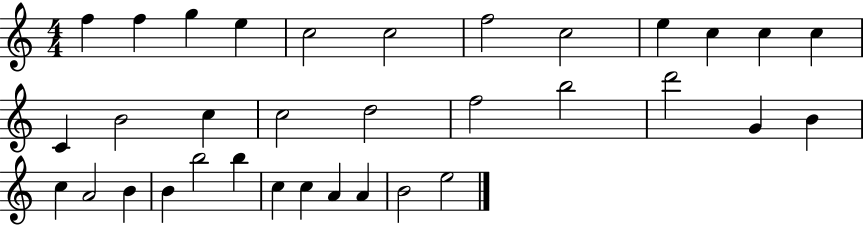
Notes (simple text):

F5/q F5/q G5/q E5/q C5/h C5/h F5/h C5/h E5/q C5/q C5/q C5/q C4/q B4/h C5/q C5/h D5/h F5/h B5/h D6/h G4/q B4/q C5/q A4/h B4/q B4/q B5/h B5/q C5/q C5/q A4/q A4/q B4/h E5/h